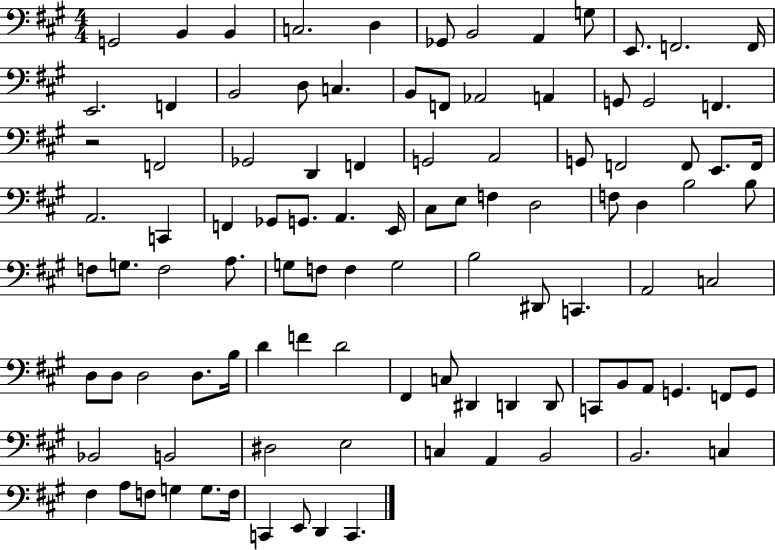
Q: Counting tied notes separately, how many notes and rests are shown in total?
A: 102